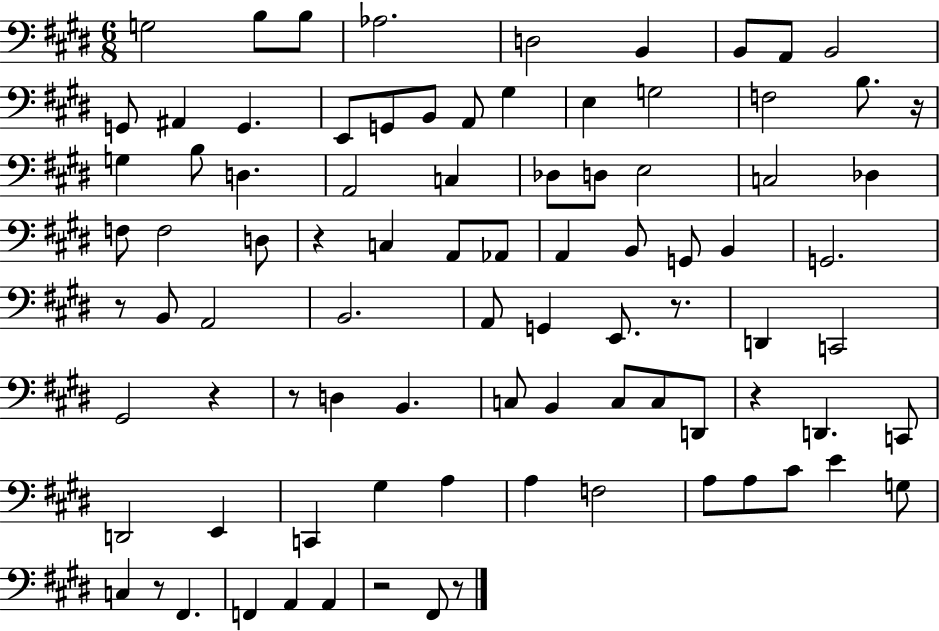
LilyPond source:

{
  \clef bass
  \numericTimeSignature
  \time 6/8
  \key e \major
  g2 b8 b8 | aes2. | d2 b,4 | b,8 a,8 b,2 | \break g,8 ais,4 g,4. | e,8 g,8 b,8 a,8 gis4 | e4 g2 | f2 b8. r16 | \break g4 b8 d4. | a,2 c4 | des8 d8 e2 | c2 des4 | \break f8 f2 d8 | r4 c4 a,8 aes,8 | a,4 b,8 g,8 b,4 | g,2. | \break r8 b,8 a,2 | b,2. | a,8 g,4 e,8. r8. | d,4 c,2 | \break gis,2 r4 | r8 d4 b,4. | c8 b,4 c8 c8 d,8 | r4 d,4. c,8 | \break d,2 e,4 | c,4 gis4 a4 | a4 f2 | a8 a8 cis'8 e'4 g8 | \break c4 r8 fis,4. | f,4 a,4 a,4 | r2 fis,8 r8 | \bar "|."
}